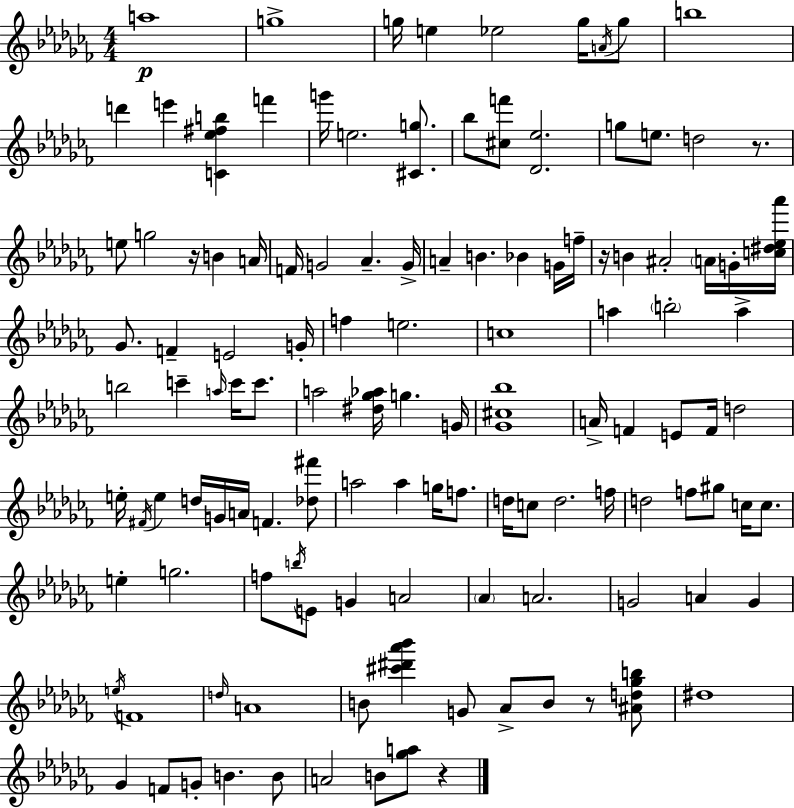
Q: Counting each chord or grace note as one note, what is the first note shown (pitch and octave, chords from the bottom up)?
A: A5